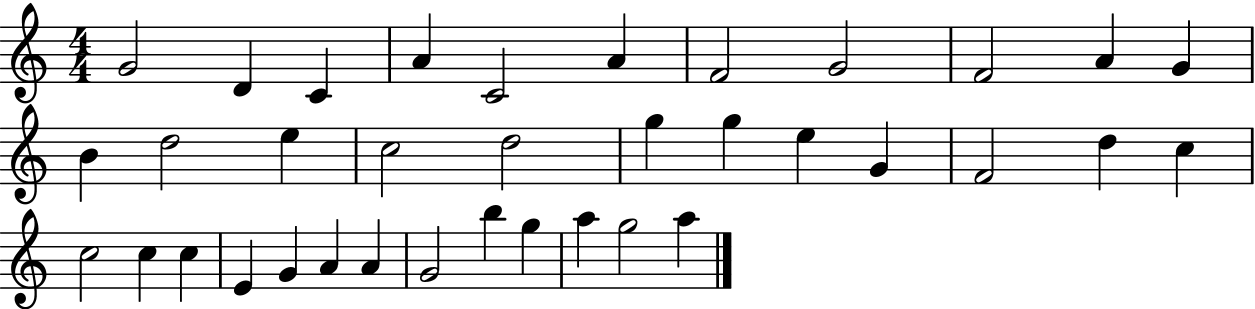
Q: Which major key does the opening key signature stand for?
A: C major